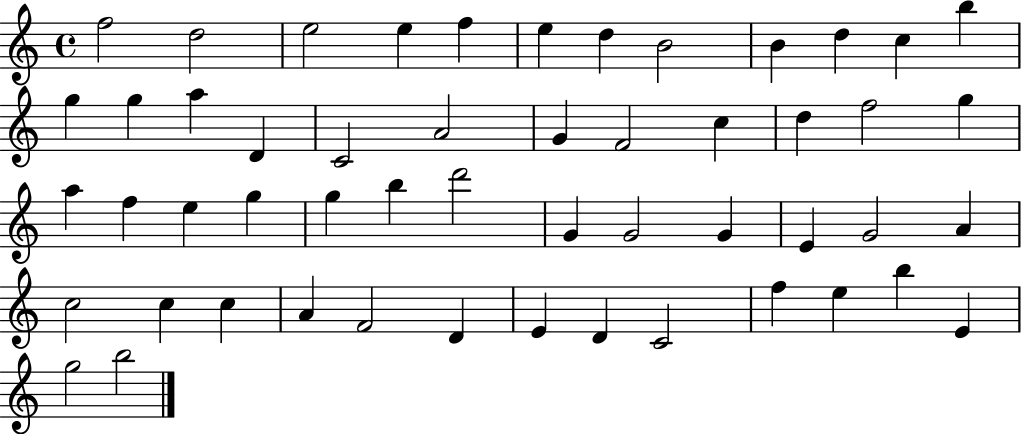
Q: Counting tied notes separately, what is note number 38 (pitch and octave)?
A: C5